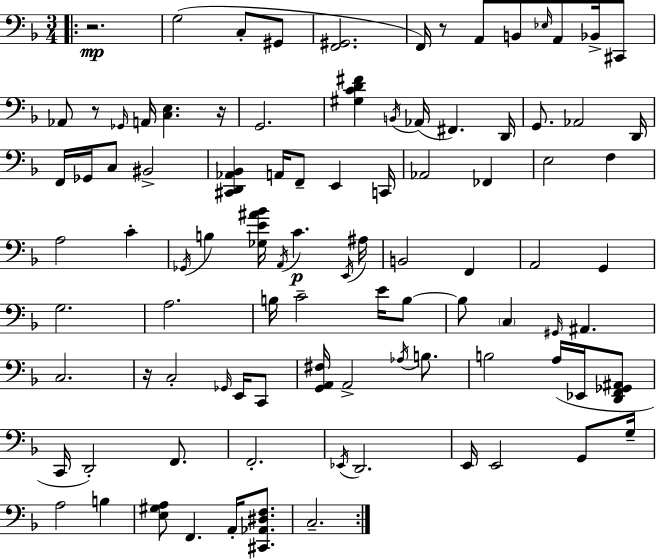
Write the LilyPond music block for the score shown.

{
  \clef bass
  \numericTimeSignature
  \time 3/4
  \key d \minor
  \repeat volta 2 { \bar ".|:" r2.\mp | g2( c8-. gis,8 | <f, gis,>2. | f,16) r8 a,8 b,8 \grace { ees16 } a,8 bes,16-> cis,8 | \break aes,8 r8 \grace { ges,16 } a,16 <c e>4. r16 | g,2. | <gis c' d' fis'>4 \acciaccatura { b,16 }( aes,16 fis,4.) d,16 | g,8. aes,2 d,16 | \break f,16 ges,16 c8 bis,2-> | <cis, d, aes, bes,>4 a,16 f,8-- e,4 c,16 | aes,2 fes,4 | e2 f4 | \break a2 c'4-. | \acciaccatura { ges,16 } b4 <ges e' ais' bes'>16 \acciaccatura { a,16 } c'4.\p \acciaccatura { e,16 } ais16 | b,2 f,4 | a,2 g,4 | \break g2. | a2. | b16 c'2-- e'16 b8~ | b8 \parenthesize c4 \grace { gis,16 } ais,4. | \break c2. | r16 c2-. \grace { ges,16 } e,16 c,8 | <g, a, fis>16 a,2-> \acciaccatura { aes16 } b8. | b2 a16( ees,16 <d, f, ges, ais,>8 | \break c,16 d,2-.) f,8. | f,2.-. | \acciaccatura { ees,16 } d,2. | e,16 e,2 g,8 g16-- | \break a2 b4 | <e gis a>8 f,4. a,16-. <cis, aes, dis f>8. | c2.-- | }
}